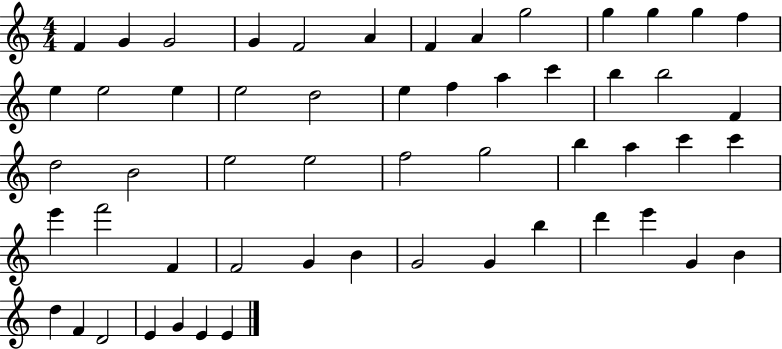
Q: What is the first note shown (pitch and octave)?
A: F4